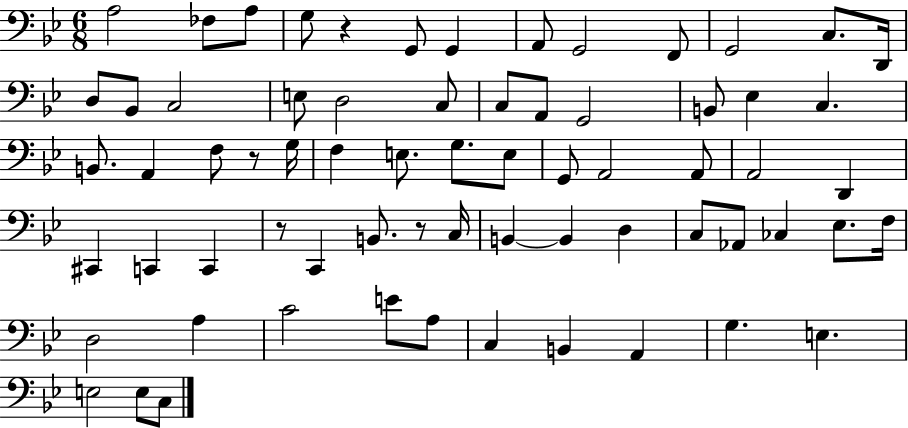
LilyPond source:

{
  \clef bass
  \numericTimeSignature
  \time 6/8
  \key bes \major
  a2 fes8 a8 | g8 r4 g,8 g,4 | a,8 g,2 f,8 | g,2 c8. d,16 | \break d8 bes,8 c2 | e8 d2 c8 | c8 a,8 g,2 | b,8 ees4 c4. | \break b,8. a,4 f8 r8 g16 | f4 e8. g8. e8 | g,8 a,2 a,8 | a,2 d,4 | \break cis,4 c,4 c,4 | r8 c,4 b,8. r8 c16 | b,4~ b,4 d4 | c8 aes,8 ces4 ees8. f16 | \break d2 a4 | c'2 e'8 a8 | c4 b,4 a,4 | g4. e4. | \break e2 e8 c8 | \bar "|."
}